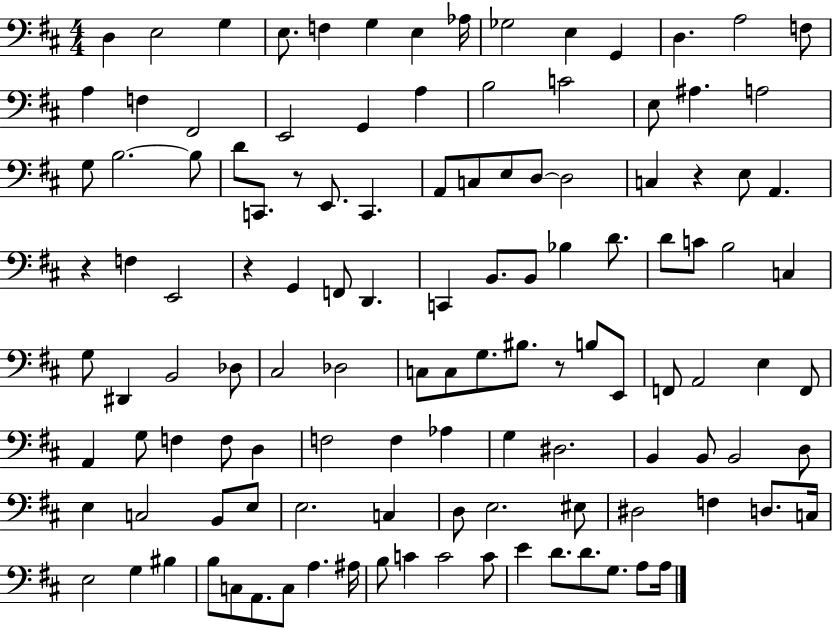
X:1
T:
M:4/4
L:1/8
K:D clef=bass
D,2 E,4 G,2 | E,3/2 =F,2 G,2 E,2 _A,/2 | _G,4 E,2 =G,,2 | D,3 A,4 =F, |
A,2 =F,2 ^F,,4 | E,,4 G,,2 A,2 | B,4 =C4 | E, ^A,3 =A,4 |
G, B,6- B, | D =C,,3/2 z E,,3/2 =C,,3 | A,, =C, E, D,- D,4 | =C,2 z2 E, A,,3 |
z2 =F,2 E,,4 | z2 G,,2 =F,, D,,3 | =C,,2 B,,3/2 B,, _B,2 D3/2 | D =C B,4 =C,2 |
G, ^D,,2 B,,4 _D, | C,4 _D,4 | =C, =C, G,3/2 ^B,3/2 z =B, E,, | =F,, A,,4 E,2 =F,, |
A,,2 G, =F,2 =F, D,2 | =F,4 =F,2 _A,2 | G,2 ^D,6 | B,,2 B,, B,,4 D, |
E,2 =C,4 B,, E, | E,6 =C,2 | D, E,6 ^E, | ^D,4 =F,2 =D,3/2 =C,/2 |
E,4 G,2 ^B,2 | B, =C, A,,3/2 =C, A,3 ^A,/2 | B, =C2 =C4 =C | E2 D3/2 D3/2 G,3/2 A, A,/2 |]